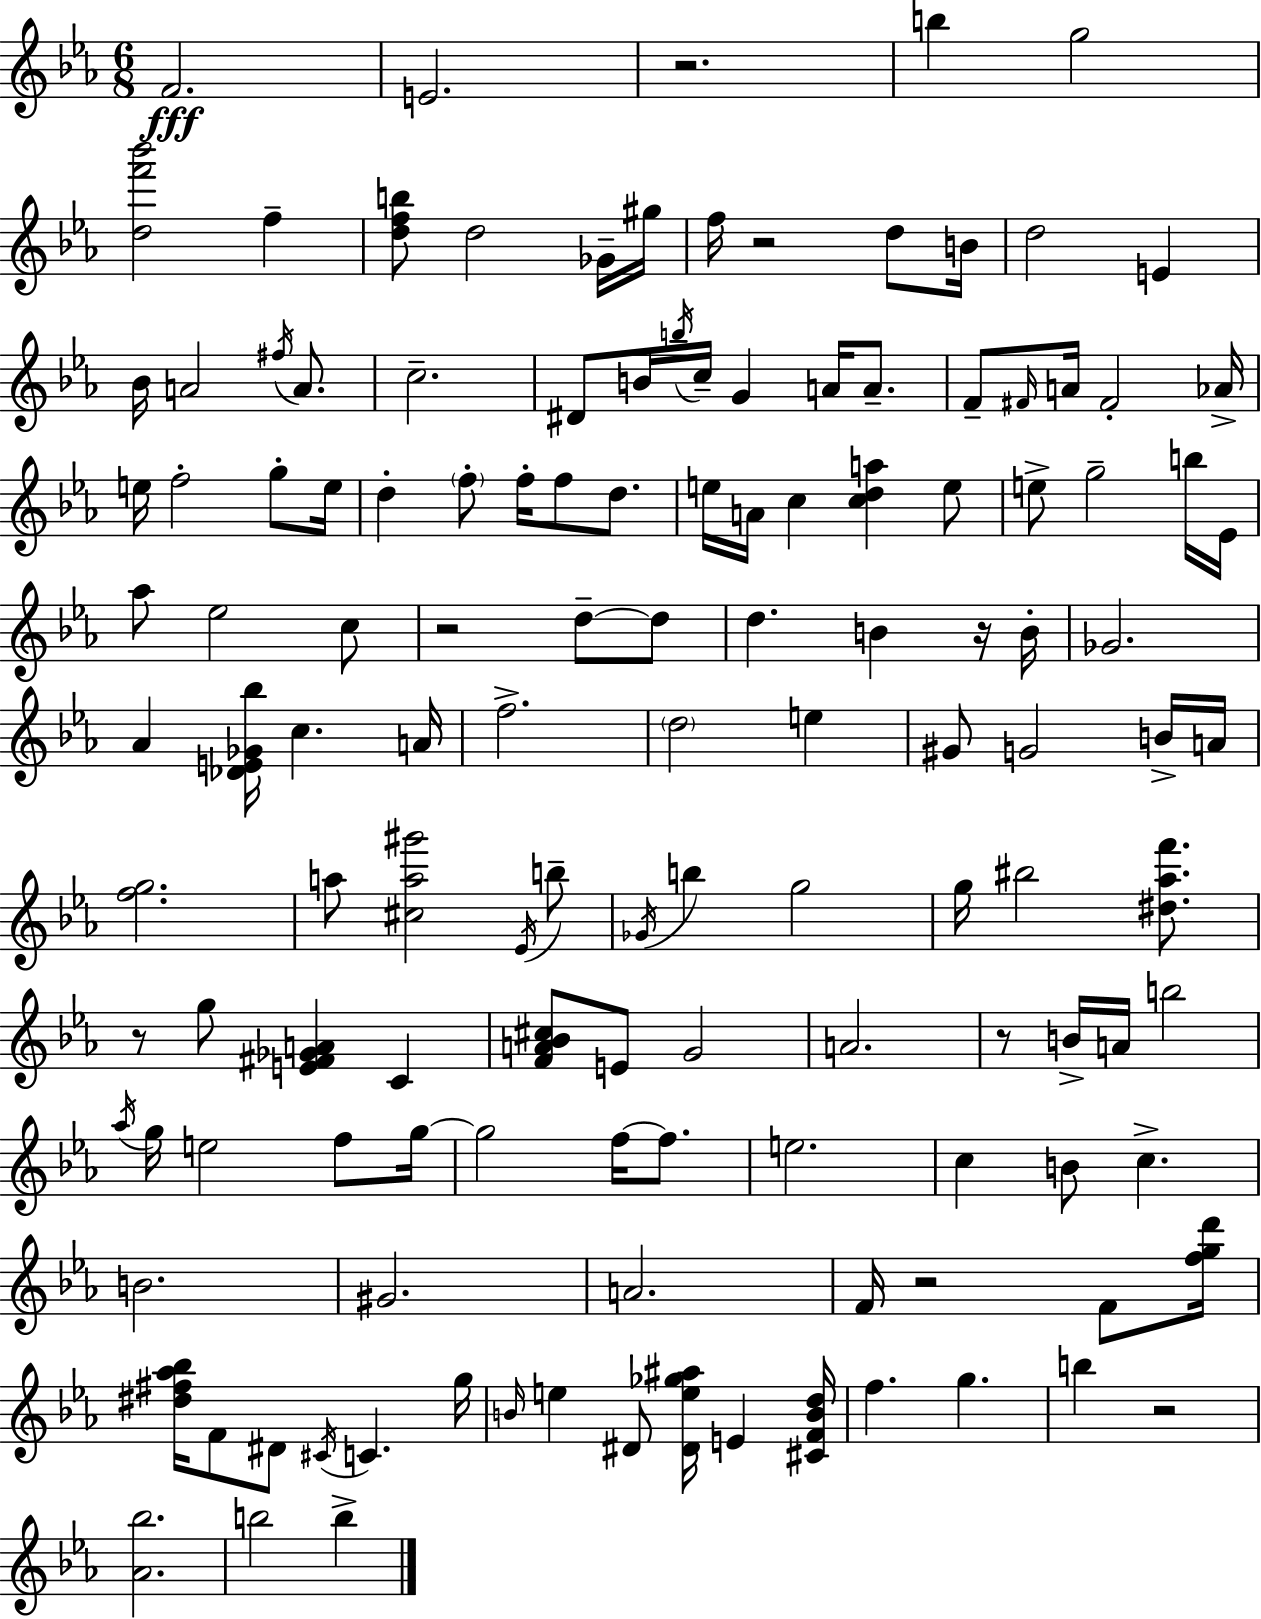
{
  \clef treble
  \numericTimeSignature
  \time 6/8
  \key ees \major
  f'2.\fff | e'2. | r2. | b''4 g''2 | \break <d'' f''' bes'''>2 f''4-- | <d'' f'' b''>8 d''2 ges'16-- gis''16 | f''16 r2 d''8 b'16 | d''2 e'4 | \break bes'16 a'2 \acciaccatura { fis''16 } a'8. | c''2.-- | dis'8 b'16 \acciaccatura { b''16 } c''16-- g'4 a'16 a'8.-- | f'8-- \grace { fis'16 } a'16 fis'2-. aes'16-> | \break e''16 f''2-. g''8-. e''16 | d''4-. \parenthesize f''8-. f''16-. f''8 d''8. | e''16 a'16 c''4 <c'' d'' a''>4 e''8 | e''8-> g''2-- b''16 ees'16 | \break aes''8 ees''2 c''8 | r2 d''8--~ d''8 | d''4. b'4 r16 b'16-. | ges'2. | \break aes'4 <des' e' ges' bes''>16 c''4. a'16 | f''2.-> | \parenthesize d''2 e''4 | gis'8 g'2 b'16-> a'16 | \break <f'' g''>2. | a''8 <cis'' a'' gis'''>2 \acciaccatura { ees'16 } b''8-- | \acciaccatura { ges'16 } b''4 g''2 | g''16 bis''2 <dis'' aes'' f'''>8. | \break r8 g''8 <e' fis' ges' a'>4 c'4 | <f' a' bes' cis''>8 e'8 g'2 | a'2. | r8 b'16-> a'16 b''2 | \break \acciaccatura { aes''16 } g''16 e''2 f''8 g''16~ | g''2 f''16~ f''8. | e''2. | c''4 b'8 c''4.-> | \break b'2. | gis'2. | a'2. | f'16 r2 f'8 <f'' g'' d'''>16 | \break <dis'' fis'' aes'' bes''>16 f'8 dis'8 \acciaccatura { cis'16 } c'4. g''16 | \grace { b'16 } e''4 dis'8 <dis' e'' ges'' ais''>16 e'4 <cis' f' b' d''>16 | f''4. g''4. | b''4 r2 | \break <aes' bes''>2. | b''2 b''4-> | \bar "|."
}